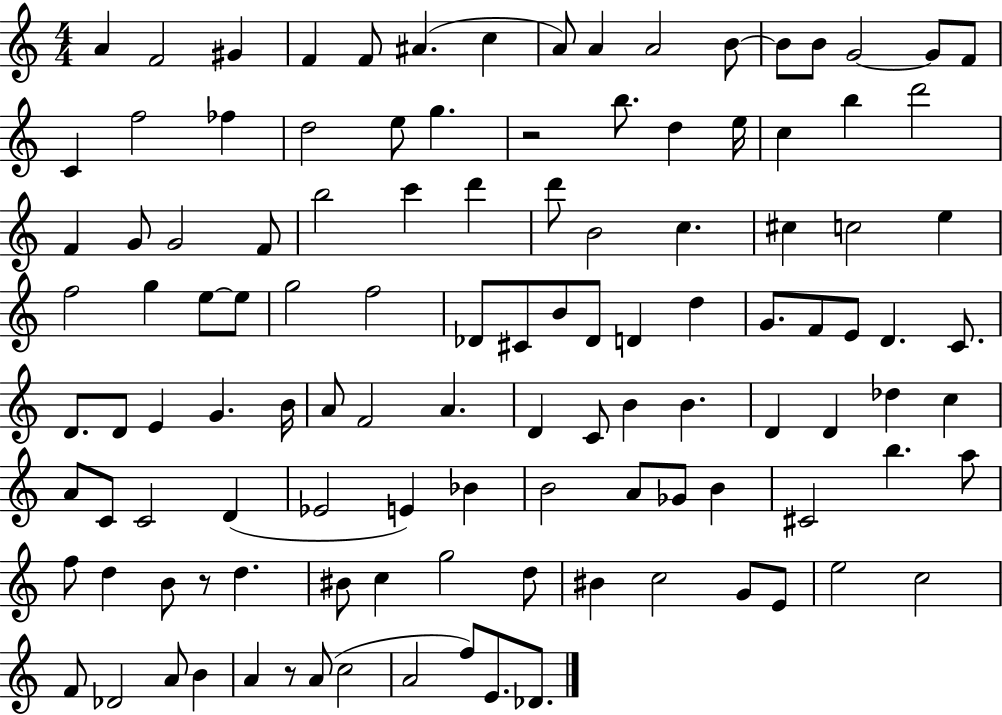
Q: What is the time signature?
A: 4/4